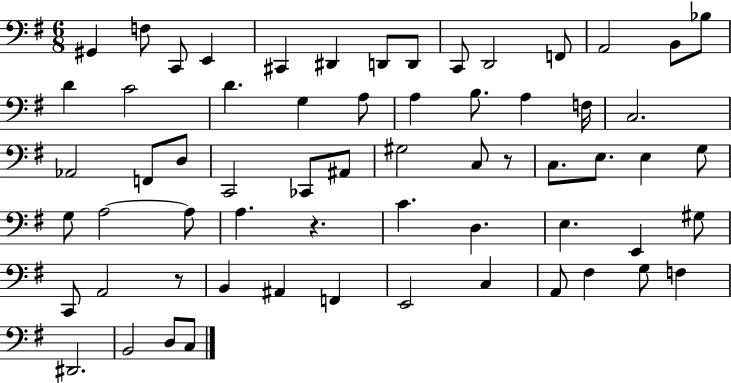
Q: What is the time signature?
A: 6/8